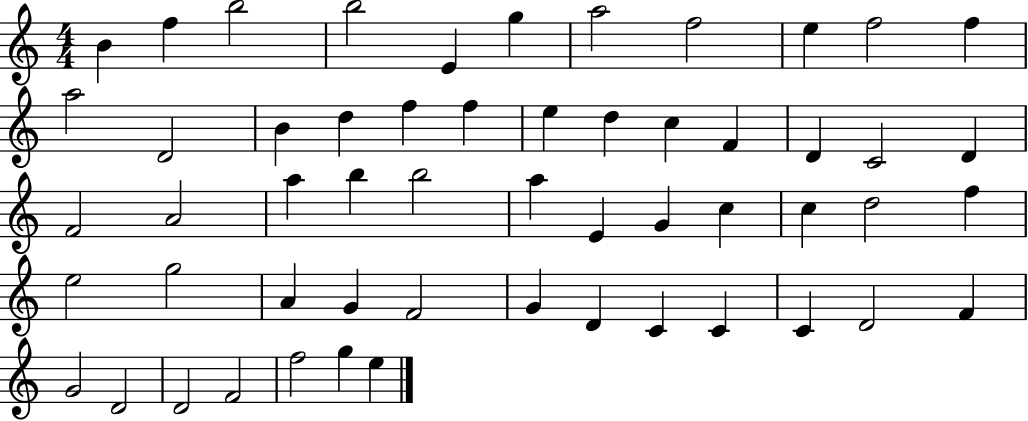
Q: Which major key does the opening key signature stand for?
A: C major